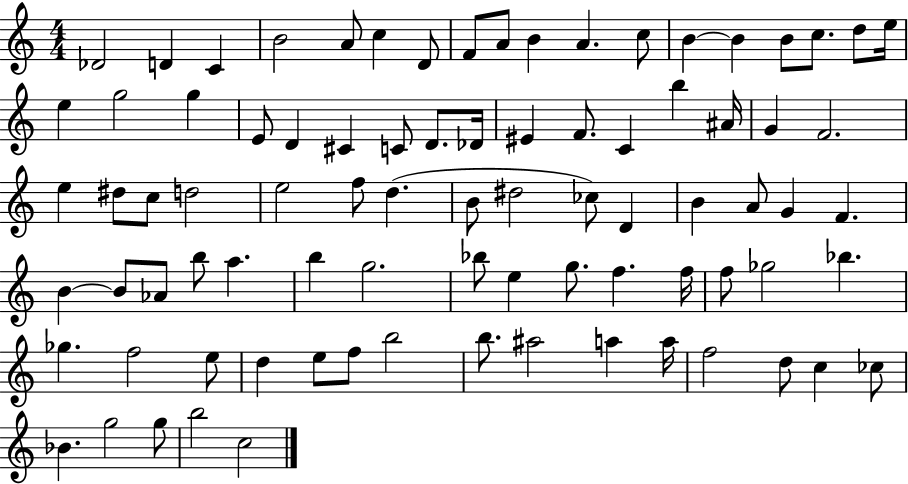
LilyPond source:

{
  \clef treble
  \numericTimeSignature
  \time 4/4
  \key c \major
  des'2 d'4 c'4 | b'2 a'8 c''4 d'8 | f'8 a'8 b'4 a'4. c''8 | b'4~ b'4 b'8 c''8. d''8 e''16 | \break e''4 g''2 g''4 | e'8 d'4 cis'4 c'8 d'8. des'16 | eis'4 f'8. c'4 b''4 ais'16 | g'4 f'2. | \break e''4 dis''8 c''8 d''2 | e''2 f''8 d''4.( | b'8 dis''2 ces''8) d'4 | b'4 a'8 g'4 f'4. | \break b'4~ b'8 aes'8 b''8 a''4. | b''4 g''2. | bes''8 e''4 g''8. f''4. f''16 | f''8 ges''2 bes''4. | \break ges''4. f''2 e''8 | d''4 e''8 f''8 b''2 | b''8. ais''2 a''4 a''16 | f''2 d''8 c''4 ces''8 | \break bes'4. g''2 g''8 | b''2 c''2 | \bar "|."
}